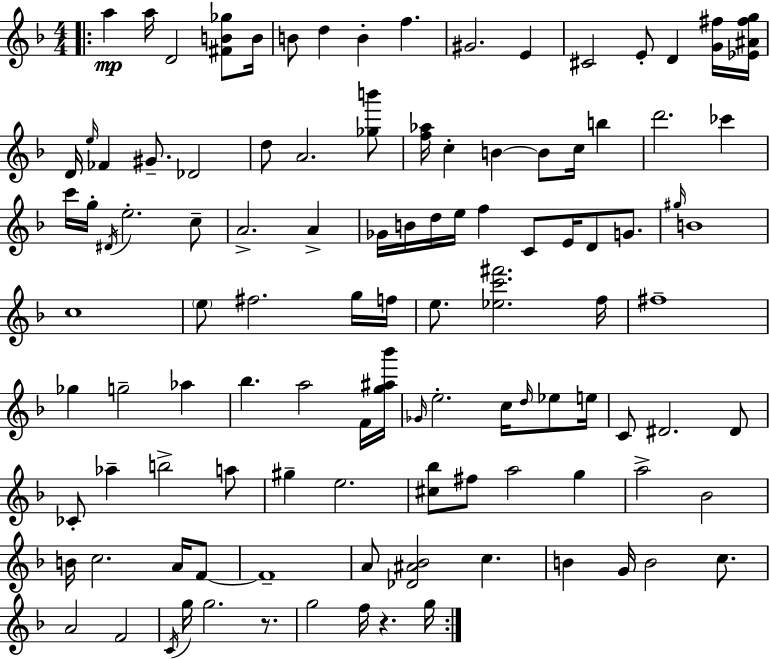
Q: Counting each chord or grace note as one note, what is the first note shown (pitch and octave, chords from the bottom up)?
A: A5